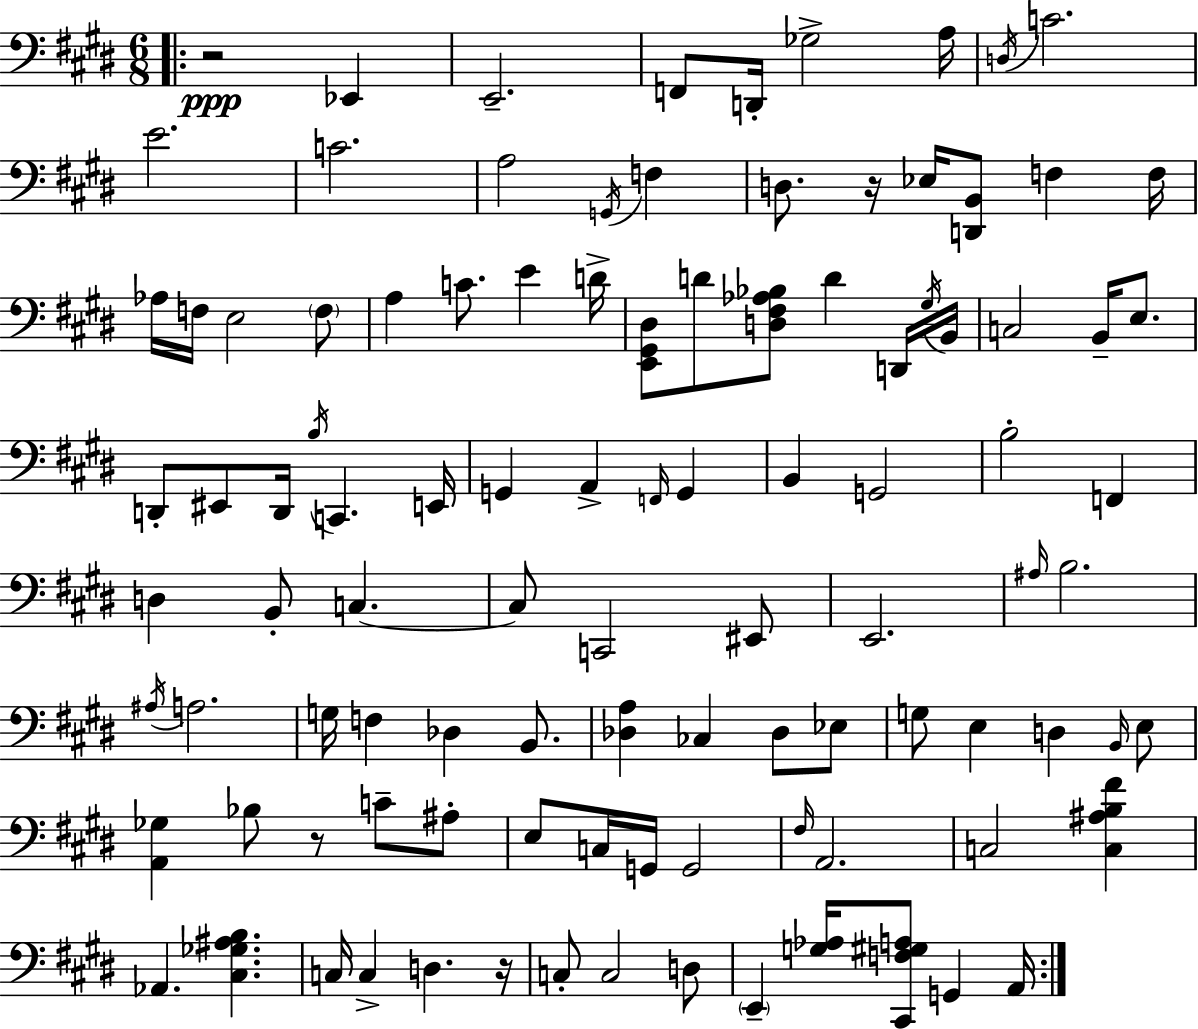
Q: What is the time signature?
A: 6/8